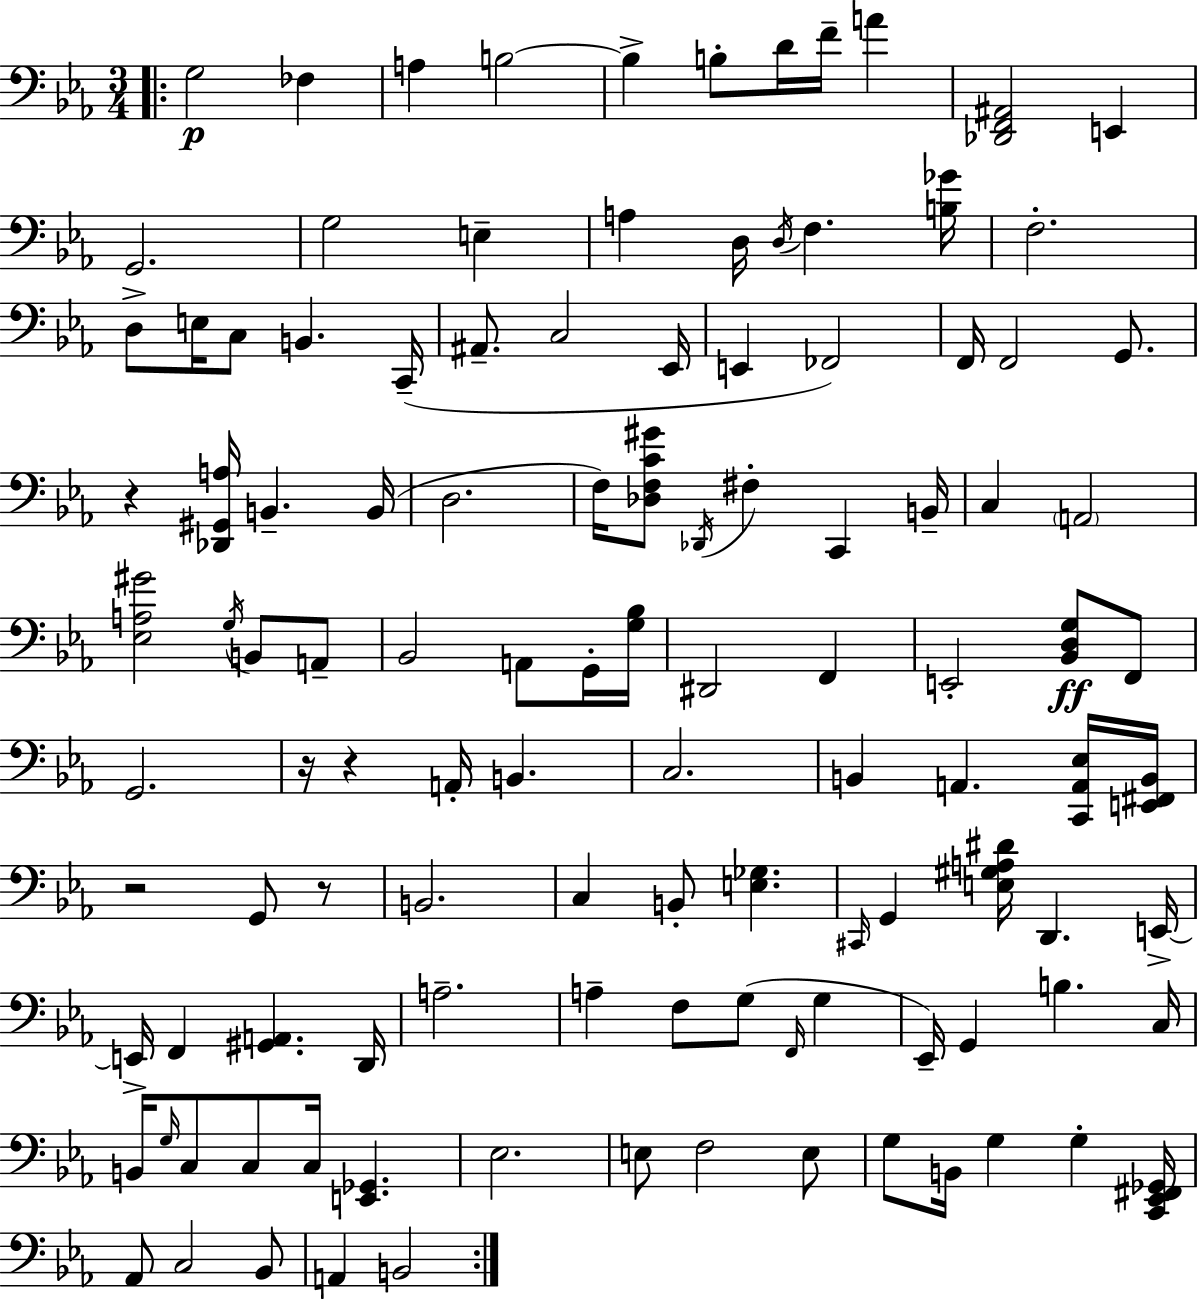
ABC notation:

X:1
T:
M:3/4
L:1/8
K:Eb clef=bass
|: !p!G,4 _F,2 | =A,2 =B,4- | !accent!=B,2 .=B, D/2 !tenuto!F/2 =A2 | [_D,,F,,^A,,]4 =E,,2 |
G,,6 | G,4 !tenuto!=E,2 | =A,2 D,/2 {/D,/2} F,3 [=B,_G]/2 | .F,6 |
!accent!D, =E,/2 C, =B,,3 (!tenuto!C,,/2 | !tenuto!^A,,3/2 C,4 E,,/2 | =E,,2 _F,,4) | F,,/2 F,,4 G,,3/2 |
z2 [_D,,^G,,=A,]/2 !tenuto!=B,,3 (=B,,/2 | D,6 | F,/2) [_D,F,C^G] {/_D,,/2} .^F,2 C,,2 !tenuto!=B,,/2 | C,2 =A,,4 |
[E,=A,^G]4 {/=G,/2} =B,, !tenuto!=A,, | B,,4 =A,, .G,,/2 [G,B,]/2 | ^D,,4 F,,2 | .=E,,4 !ff![B,,D,G,] F,, |
G,,6 | z/2 z2 .=A,,/2 =B,,3 | C,6 | =B,,2 =A,,3 [C,,=A,,E,]/2 [=E,,^F,,=B,,]/2 |
z4 G,, z | =B,,6 | C,2 .=B,, [=E,_G,]3 | {^C,,/2} G,,2 [=E,^G,=A,^D]/2 =D,,3 !accent!=E,,/2- |
!accent!=E,,/2 F,,2 [^G,,=A,,]3 D,,/2 | !tenuto!=A,6 | !tenuto!=A,2 F, (G, {F,,/2} G,2 | !tenuto!E,,/2) G,,2 =B,3 C,/2 |
=B,,/2 {G,/2} C, C, C,/2 [=E,,_G,,]3 | E,6 | =E, F,4 =E, | G, =B,,/2 G,2 .G,2 [C,,E,,^F,,_G,,]/2 |
A,, C,4 B,, | =A,,2 =B,,4 :|